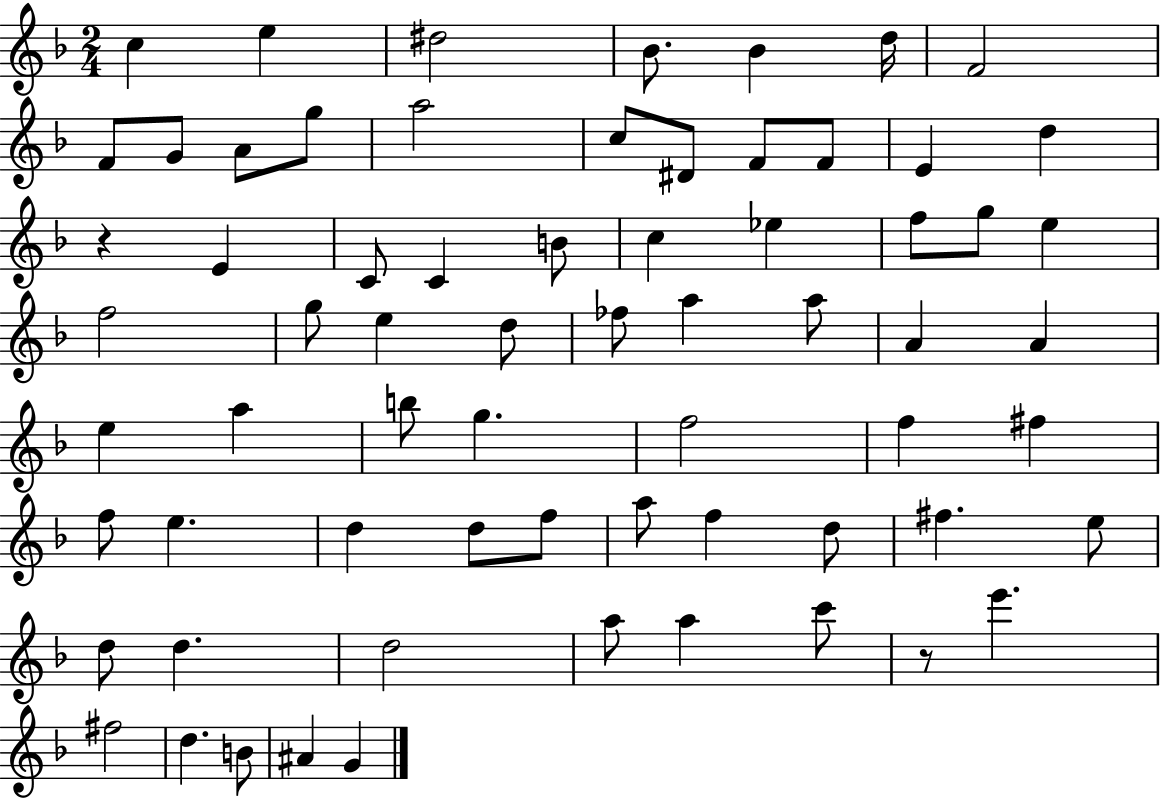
C5/q E5/q D#5/h Bb4/e. Bb4/q D5/s F4/h F4/e G4/e A4/e G5/e A5/h C5/e D#4/e F4/e F4/e E4/q D5/q R/q E4/q C4/e C4/q B4/e C5/q Eb5/q F5/e G5/e E5/q F5/h G5/e E5/q D5/e Fb5/e A5/q A5/e A4/q A4/q E5/q A5/q B5/e G5/q. F5/h F5/q F#5/q F5/e E5/q. D5/q D5/e F5/e A5/e F5/q D5/e F#5/q. E5/e D5/e D5/q. D5/h A5/e A5/q C6/e R/e E6/q. F#5/h D5/q. B4/e A#4/q G4/q